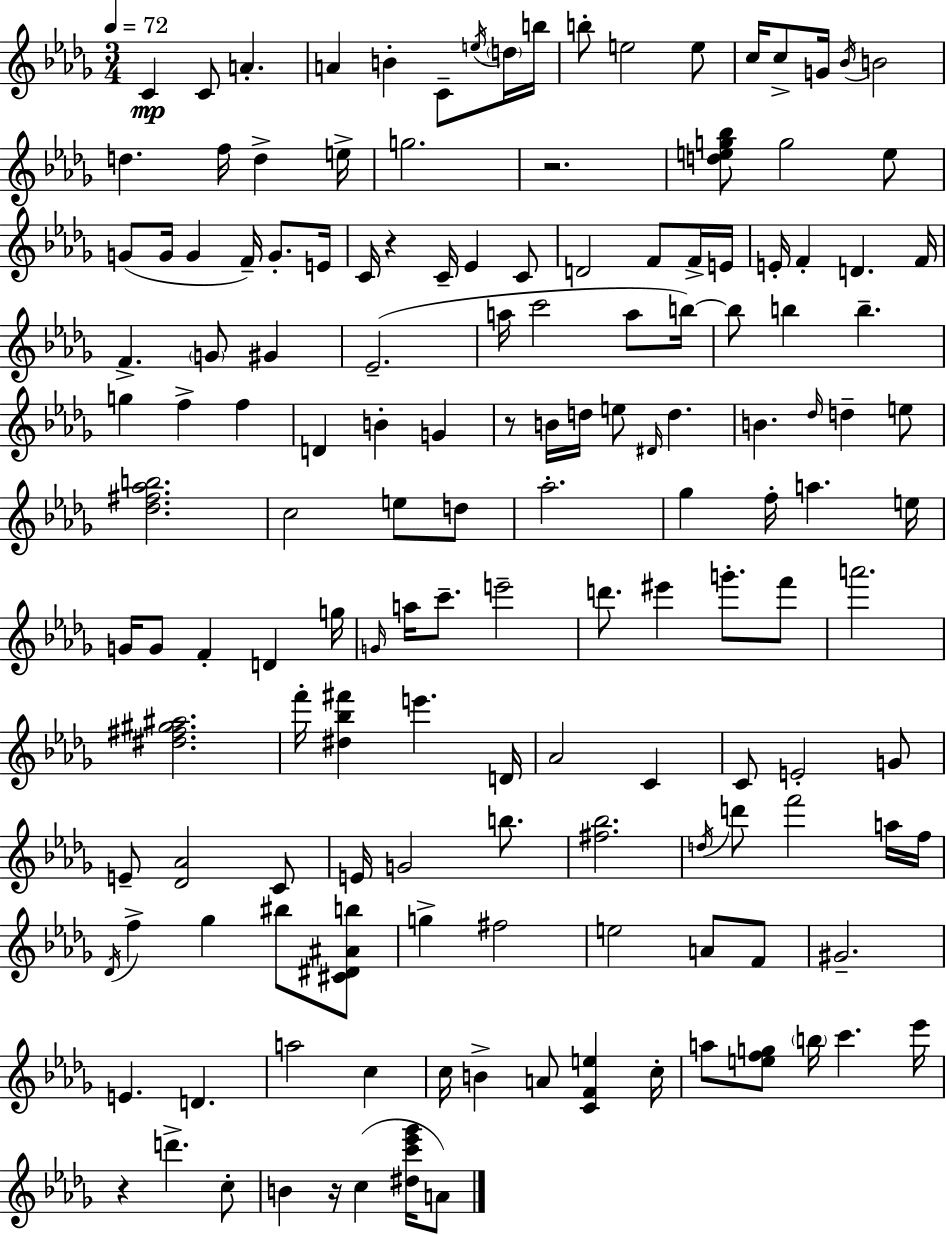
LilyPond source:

{
  \clef treble
  \numericTimeSignature
  \time 3/4
  \key bes \minor
  \tempo 4 = 72
  c'4\mp c'8 a'4.-. | a'4 b'4-. c'8-- \acciaccatura { e''16 } \parenthesize d''16 b''16 | b''8-. e''2 e''8 | c''16 c''8-> g'16 \acciaccatura { bes'16 } b'2 | \break d''4. f''16 d''4-> e''16-> | g''2. | r2. | <d'' e'' g'' bes''>8 g''2 e''8 | \break g'8( g'16 g'4 f'16--) g'8.-. e'16 | c'16 r4 c'16-- ees'4 c'8 | d'2 f'8 f'16-> e'16 | e'16-. f'4-. d'4. f'16 | \break f'4.-> \parenthesize g'8 gis'4 | ees'2.--( | a''16 c'''2 a''8 b''16~) | b''8 b''4 b''4.-- | \break g''4 f''4-> f''4 | d'4 b'4-. g'4 | r8 b'16 d''16 e''8 \grace { dis'16 } d''4. | b'4. \grace { des''16 } d''4-- e''8 | \break <des'' fis'' aes'' b''>2. | c''2 e''8 d''8 | aes''2.-. | ges''4 f''16-. a''4. e''16 | \break g'16 g'8 f'4-. d'4 g''16 | \grace { g'16 } a''16 c'''8.-- e'''2-- | d'''8. eis'''4 g'''8.-. f'''8 | a'''2. | \break <dis'' fis'' gis'' ais''>2. | f'''16-. <dis'' bes'' fis'''>4 e'''4. d'16 | aes'2 c'4 | c'8 e'2-. g'8 | \break e'8-- <des' aes'>2 c'8 | e'16 g'2 b''8. | <fis'' bes''>2. | \acciaccatura { d''16 } d'''8 f'''2 a''16 f''16 | \break \acciaccatura { des'16 } f''4-> ges''4 bis''8 <cis' dis' ais' b''>8 | g''4-> fis''2 | e''2 a'8 f'8 | gis'2.-- | \break e'4. d'4. | a''2 c''4 | c''16 b'4-> a'8 <c' f' e''>4 c''16-. | a''8 <e'' f'' g''>8 \parenthesize b''16 c'''4. ees'''16 | \break r4 d'''4.-> c''8-. | b'4 r16 c''4( <dis'' c''' ees''' ges'''>16 a'8) | \bar "|."
}